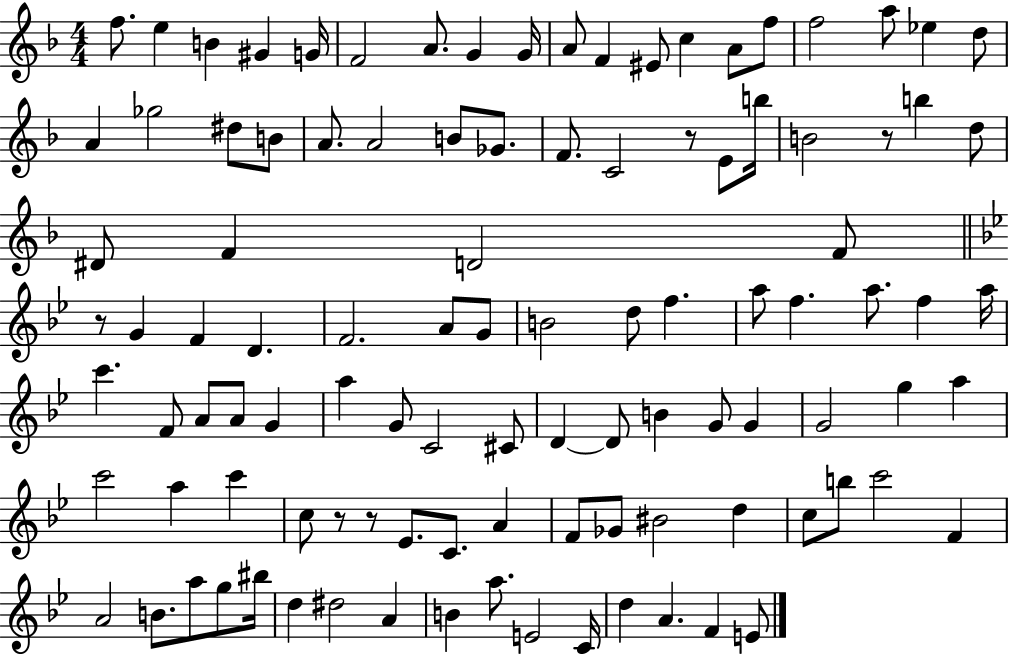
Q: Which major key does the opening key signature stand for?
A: F major